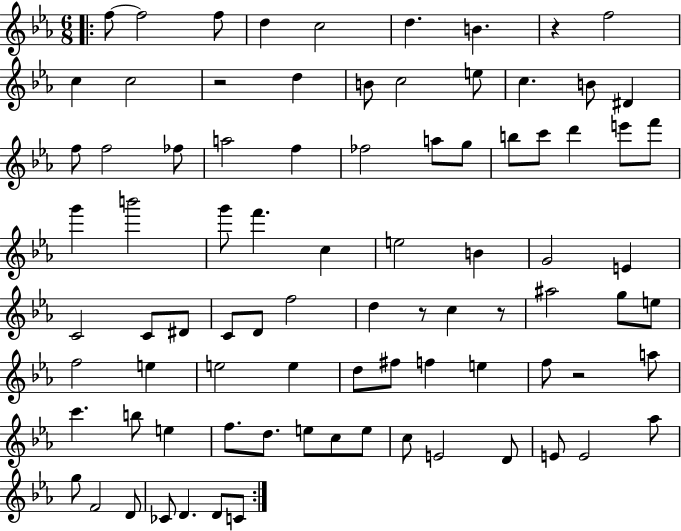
{
  \clef treble
  \numericTimeSignature
  \time 6/8
  \key ees \major
  \repeat volta 2 { \bar ".|:" f''8~ f''2 f''8 | d''4 c''2 | d''4. b'4. | r4 f''2 | \break c''4 c''2 | r2 d''4 | b'8 c''2 e''8 | c''4. b'8 dis'4 | \break f''8 f''2 fes''8 | a''2 f''4 | fes''2 a''8 g''8 | b''8 c'''8 d'''4 e'''8 f'''8 | \break g'''4 b'''2 | g'''8 f'''4. c''4 | e''2 b'4 | g'2 e'4 | \break c'2 c'8 dis'8 | c'8 d'8 f''2 | d''4 r8 c''4 r8 | ais''2 g''8 e''8 | \break f''2 e''4 | e''2 e''4 | d''8 fis''8 f''4 e''4 | f''8 r2 a''8 | \break c'''4. b''8 e''4 | f''8. d''8. e''8 c''8 e''8 | c''8 e'2 d'8 | e'8 e'2 aes''8 | \break g''8 f'2 d'8 | ces'8 d'4. d'8 c'8 | }
}